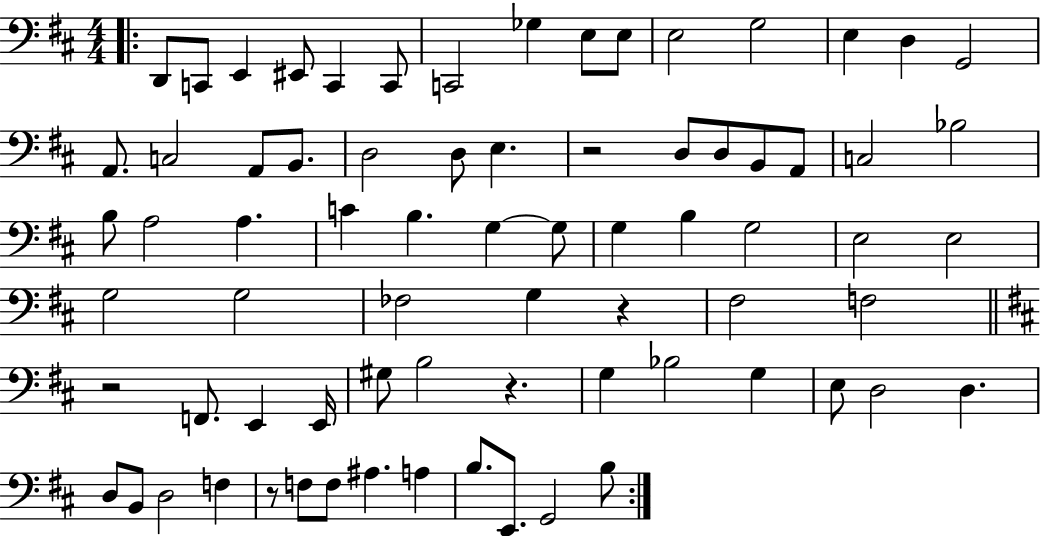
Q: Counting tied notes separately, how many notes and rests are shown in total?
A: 74